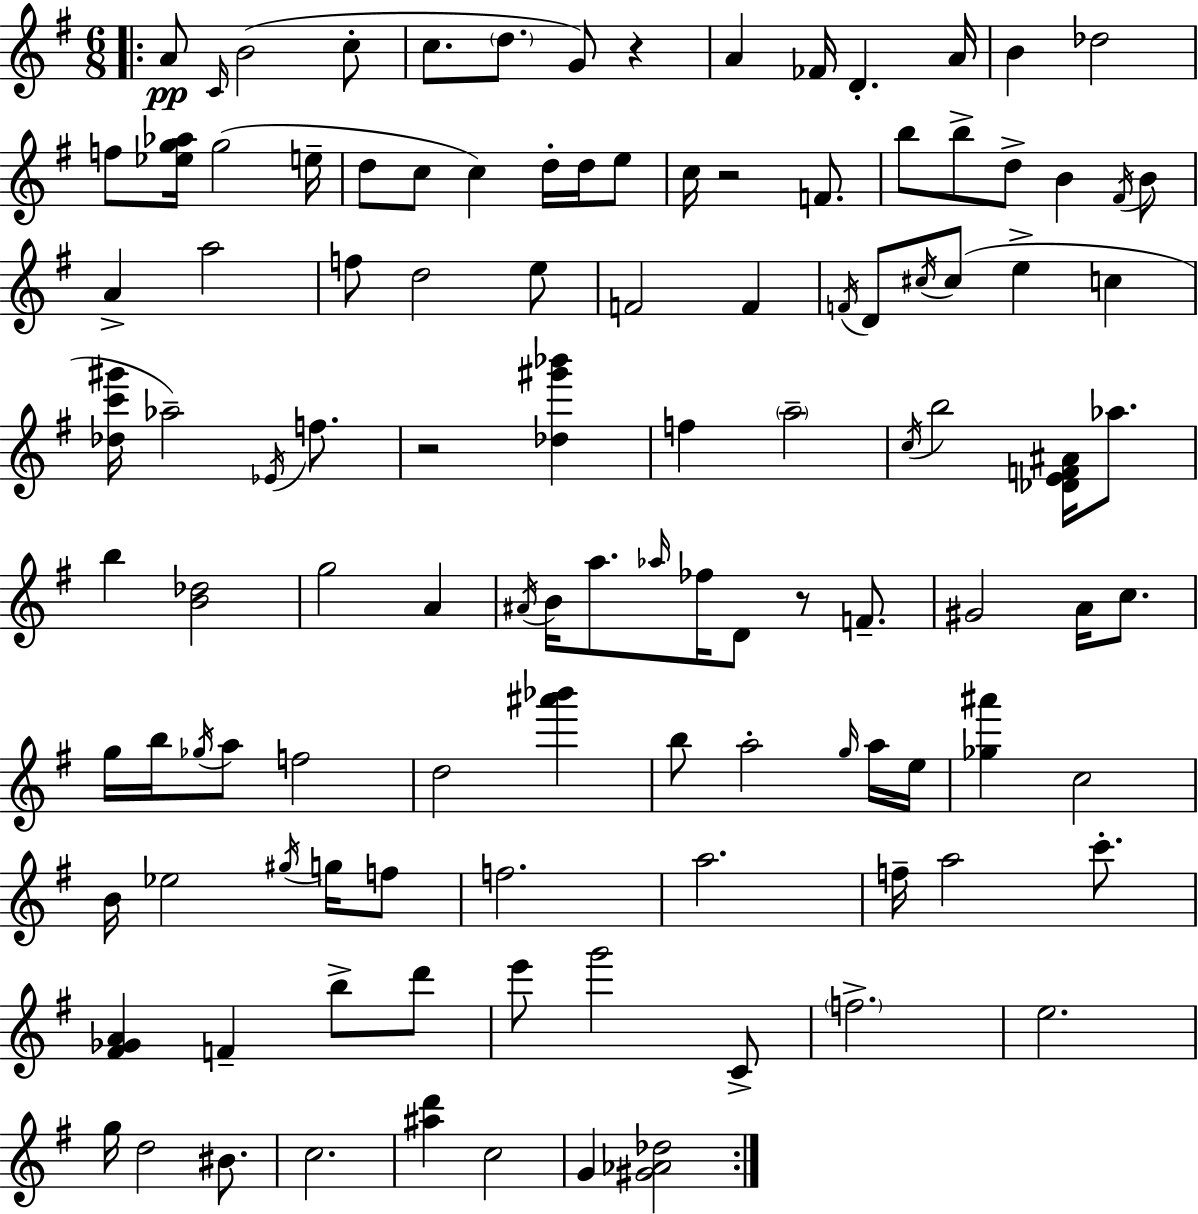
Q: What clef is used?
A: treble